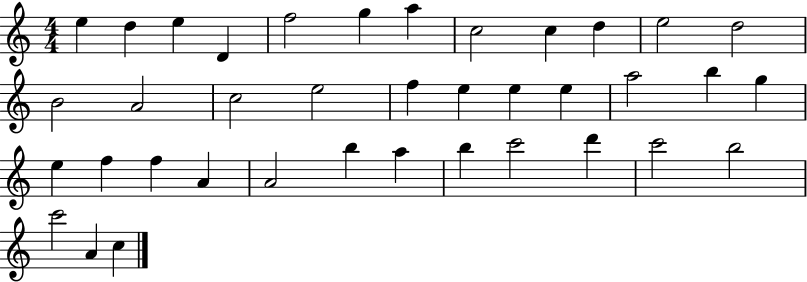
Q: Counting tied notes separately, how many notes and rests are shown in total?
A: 38